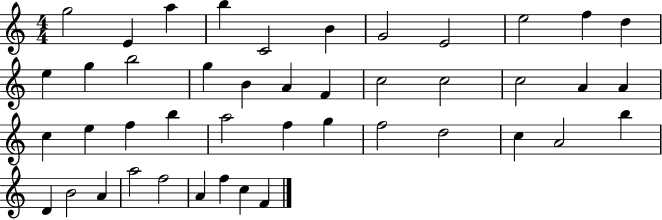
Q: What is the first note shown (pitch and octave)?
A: G5